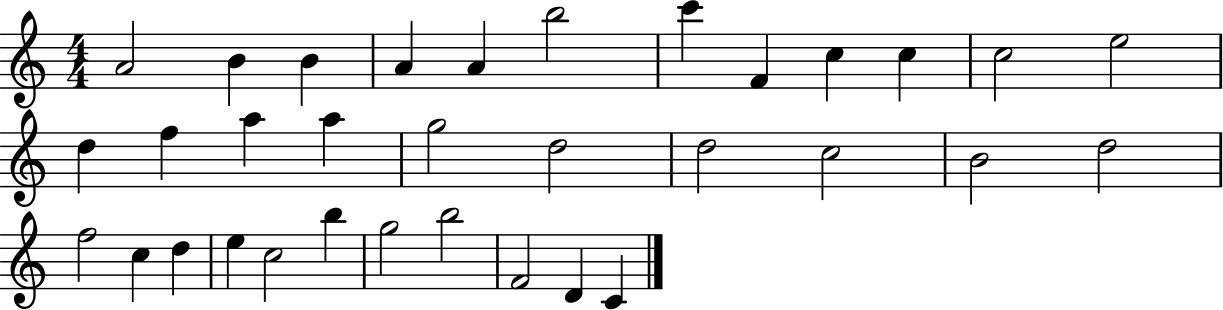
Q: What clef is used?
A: treble